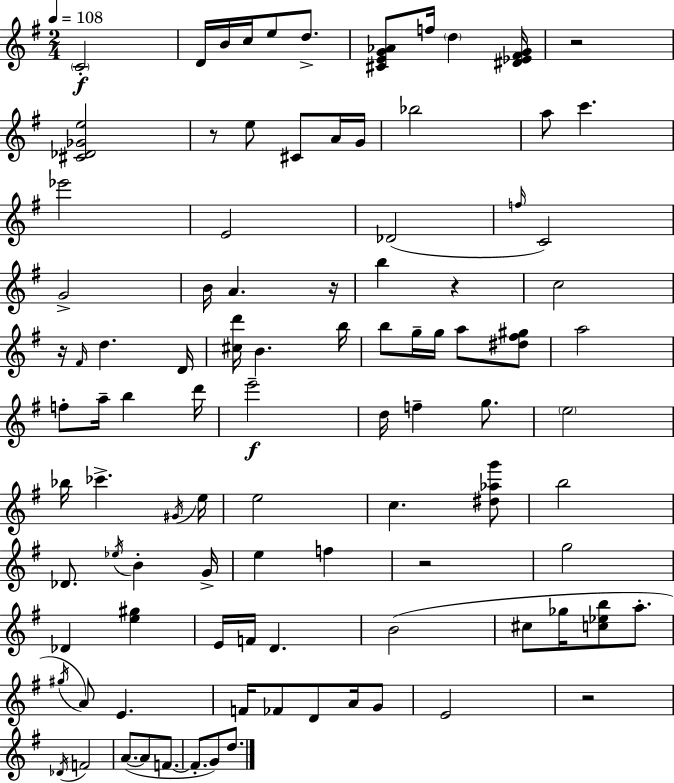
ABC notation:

X:1
T:
M:2/4
L:1/8
Q:1/4=108
K:Em
!f!.C4 | D/2 B/2 c/2 e !accent!d3/2 | [^CEG_A] =f/2 d2 [^D_E^FG]/2 | z4 |
[^C_D_Ge]4 | z e ^C A/2 G/2 | _b4 | a c'3 |
_e'4 | E4 | (_D4 | {=f/2} C4) |
!accent!G4 | B/2 A3 z/2 | b2 z2 | c4 |
z/2 {F/2} d3 D/2 | [^cd']/2 B3 b/2 | b !tenuto!g/2 g/2 a [^df^g] | a4 |
.=f !tenuto!a/2 b2 d'/2 | !f!!tenuto!e'4 | d/2 !tenuto!=f2 g3/2 | e4 |
_b/2 !accent!_c'3 {/^G/2} e/2 | e4 | c3 [^d_ag'] | b4 |
_D3/2 {/_e/2} .B2 !accent!G/2 | e2 =f2 | z4 | g4 |
_D2 [e^g]2 | E/2 =F/2 D3 | (B4 | ^c _g/2 [=c_eb] .a3/2 |
{/^g/2} A) E3 | =F/2 _F D A/2 G | E4 | z4 |
{/_D/2} =F4 | (A3/2- A =F3/2- | .=F3/2 G) d3/2 |]